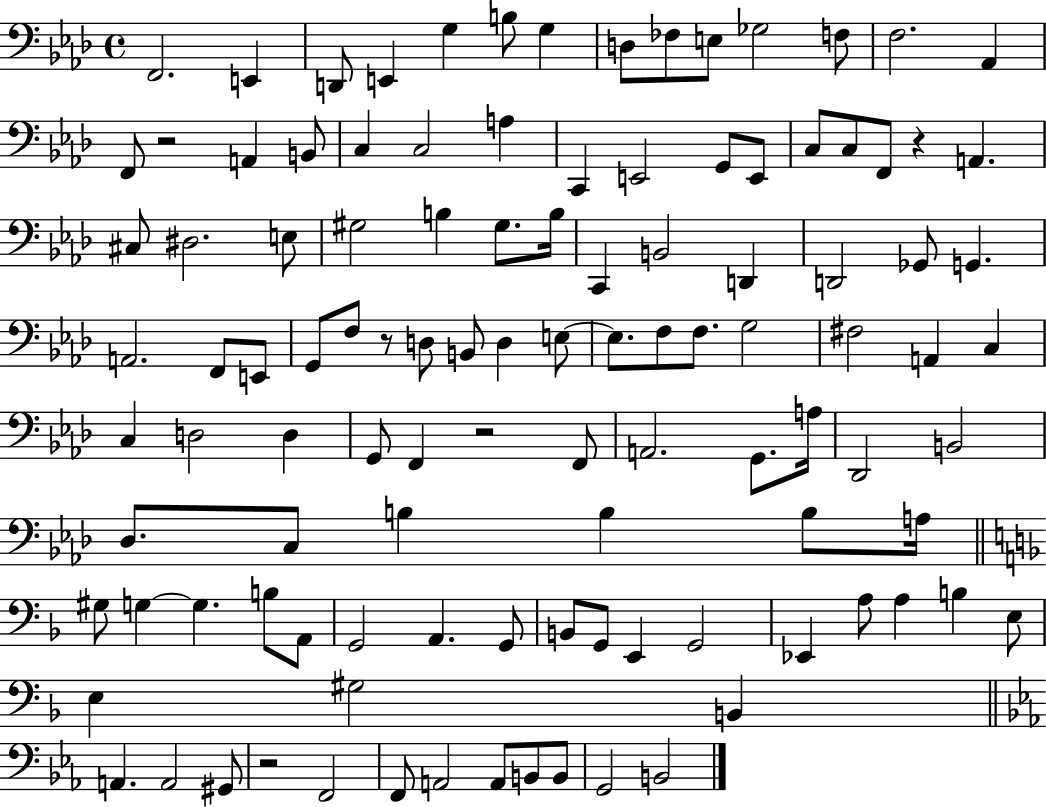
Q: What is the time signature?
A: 4/4